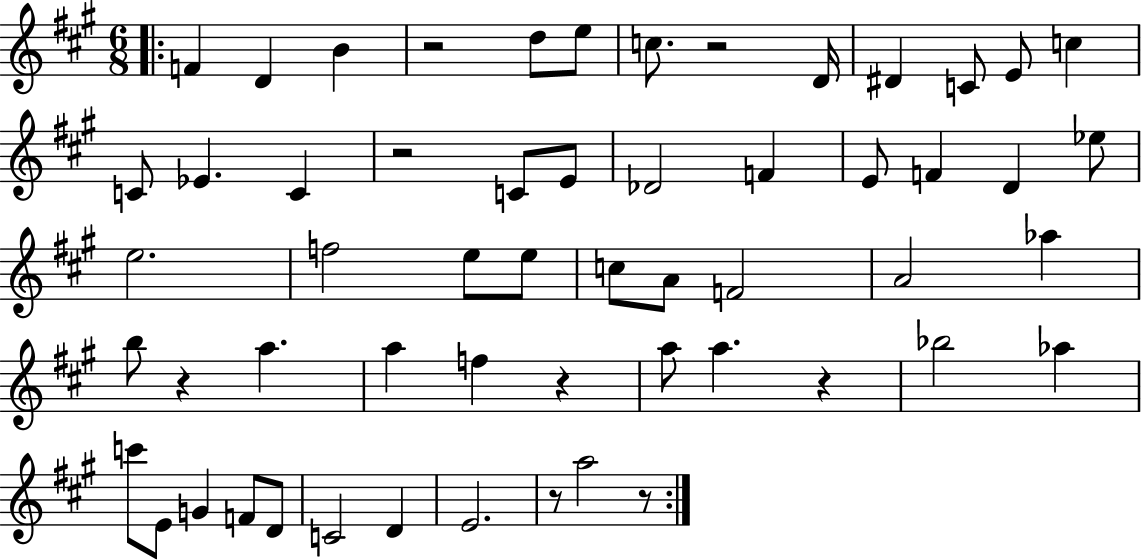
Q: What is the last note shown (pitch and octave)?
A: A5